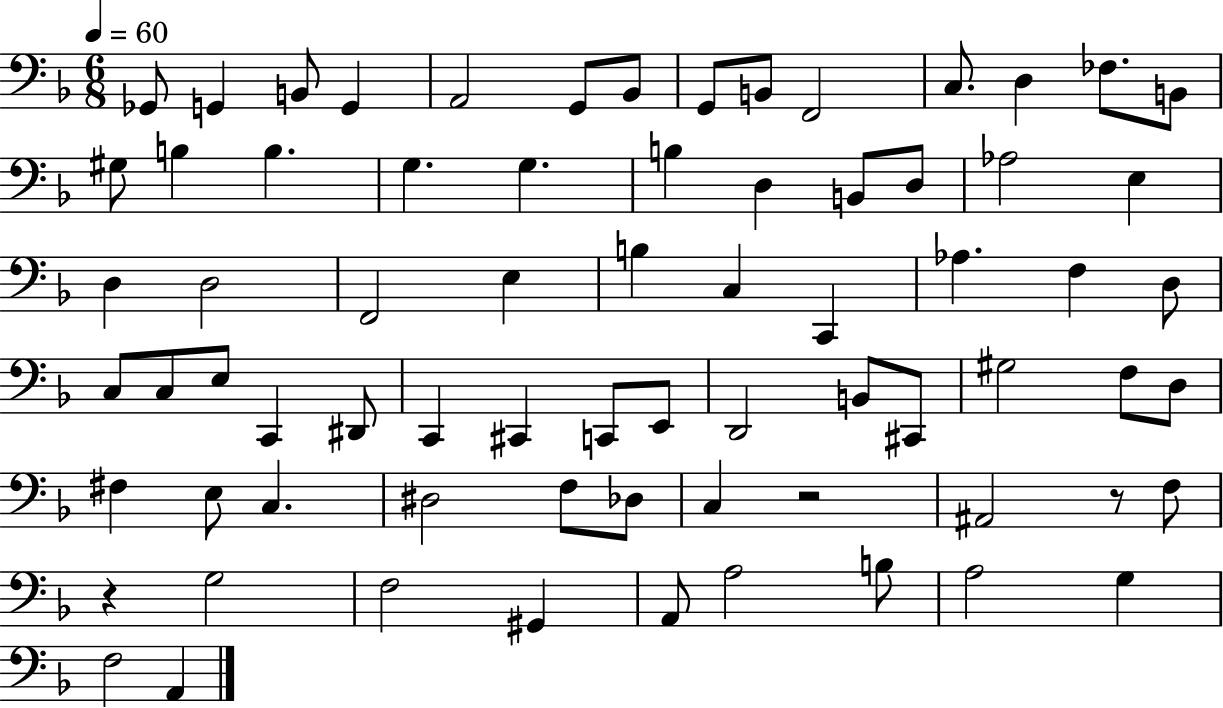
Gb2/e G2/q B2/e G2/q A2/h G2/e Bb2/e G2/e B2/e F2/h C3/e. D3/q Fb3/e. B2/e G#3/e B3/q B3/q. G3/q. G3/q. B3/q D3/q B2/e D3/e Ab3/h E3/q D3/q D3/h F2/h E3/q B3/q C3/q C2/q Ab3/q. F3/q D3/e C3/e C3/e E3/e C2/q D#2/e C2/q C#2/q C2/e E2/e D2/h B2/e C#2/e G#3/h F3/e D3/e F#3/q E3/e C3/q. D#3/h F3/e Db3/e C3/q R/h A#2/h R/e F3/e R/q G3/h F3/h G#2/q A2/e A3/h B3/e A3/h G3/q F3/h A2/q